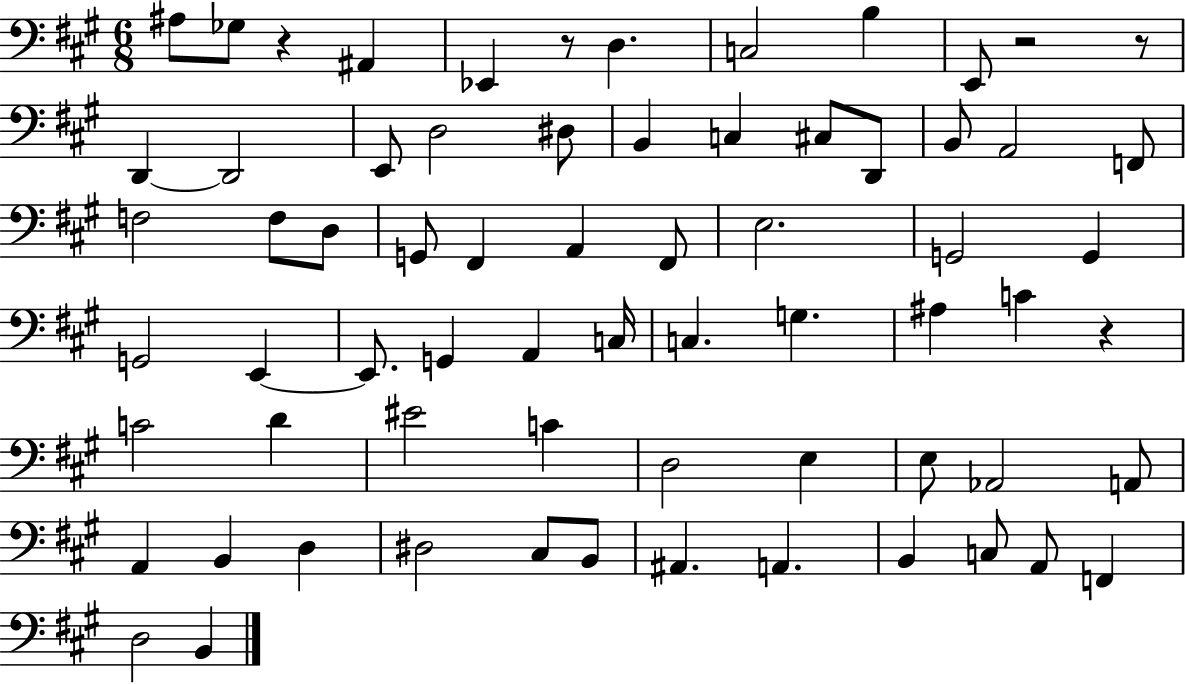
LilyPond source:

{
  \clef bass
  \numericTimeSignature
  \time 6/8
  \key a \major
  ais8 ges8 r4 ais,4 | ees,4 r8 d4. | c2 b4 | e,8 r2 r8 | \break d,4~ d,2 | e,8 d2 dis8 | b,4 c4 cis8 d,8 | b,8 a,2 f,8 | \break f2 f8 d8 | g,8 fis,4 a,4 fis,8 | e2. | g,2 g,4 | \break g,2 e,4~ | e,8. g,4 a,4 c16 | c4. g4. | ais4 c'4 r4 | \break c'2 d'4 | eis'2 c'4 | d2 e4 | e8 aes,2 a,8 | \break a,4 b,4 d4 | dis2 cis8 b,8 | ais,4. a,4. | b,4 c8 a,8 f,4 | \break d2 b,4 | \bar "|."
}